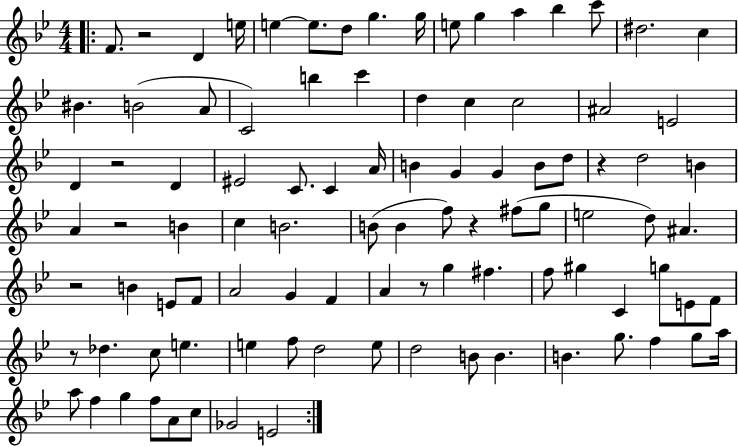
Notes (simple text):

F4/e. R/h D4/q E5/s E5/q E5/e. D5/e G5/q. G5/s E5/e G5/q A5/q Bb5/q C6/e D#5/h. C5/q B#4/q. B4/h A4/e C4/h B5/q C6/q D5/q C5/q C5/h A#4/h E4/h D4/q R/h D4/q E#4/h C4/e. C4/q A4/s B4/q G4/q G4/q B4/e D5/e R/q D5/h B4/q A4/q R/h B4/q C5/q B4/h. B4/e B4/q F5/e R/q F#5/e G5/e E5/h D5/e A#4/q. R/h B4/q E4/e F4/e A4/h G4/q F4/q A4/q R/e G5/q F#5/q. F5/e G#5/q C4/q G5/e E4/e F4/e R/e Db5/q. C5/e E5/q. E5/q F5/e D5/h E5/e D5/h B4/e B4/q. B4/q. G5/e. F5/q G5/e A5/s A5/e F5/q G5/q F5/e A4/e C5/e Gb4/h E4/h